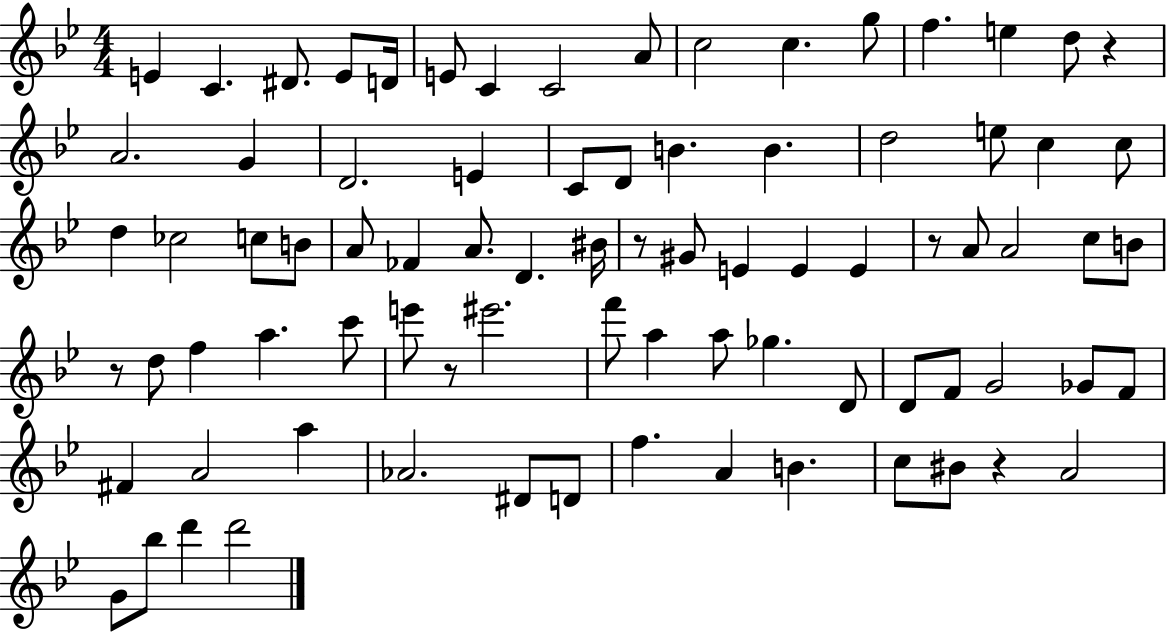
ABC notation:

X:1
T:
M:4/4
L:1/8
K:Bb
=E2 C3 ^D3/2 =E =D/2 | =E C2 C4 A | c4 c3 g | f3 =e2 d z2 |
A6 G2 | D6 =E2 | C D =B3 =B3 | d4 =e c2 c |
d2 _c4 =c =B | A _F2 A3/2 D3 ^B/2 | z ^G =E2 =E2 =E2 | z A A4 c =B |
z d f2 a3 c' | =e' z ^e'6 | f' a2 a _g3 D | D F G4 _G F |
^F2 A4 a2 | _A6 ^D =D | f3 A2 =B3 | c ^B z2 A4 |
G b d'2 d'4 |]